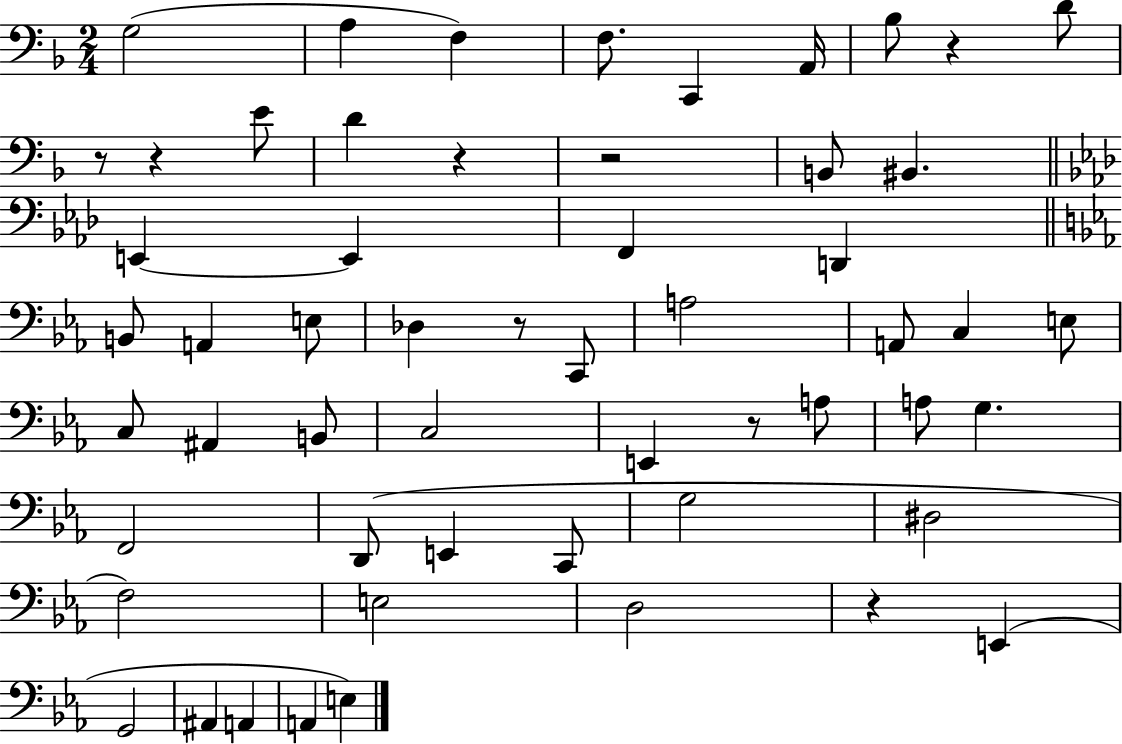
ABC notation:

X:1
T:
M:2/4
L:1/8
K:F clef=bass
(G,4 | A,2 F,2) | F,3/2 C,,2 A,,/2 | B, z2 D |
z z2 E | D2 z2 | z4 | =B,, ^B,,3 ||
K:Ab clef=bass
=E,,2- =E,,2 | F,,2 =D,,2 ||
K:Cm clef=bass
=B,, =A,,2 =E, | _D,2 z C,, | =A,4 | =A,, C,2 =E, |
C, ^A,,2 =B,, | C,4 | =E,,2 z =A, | =A, G,3 |
F,,4 | (D,, =E,,2 C,, | G,4 | ^D,4 |
F,4) | =E,4 | D,4 | z2 (=E,,2 |
G,,4 | ^A,,2 =A,,2 | =A,,2 =E,2) |]